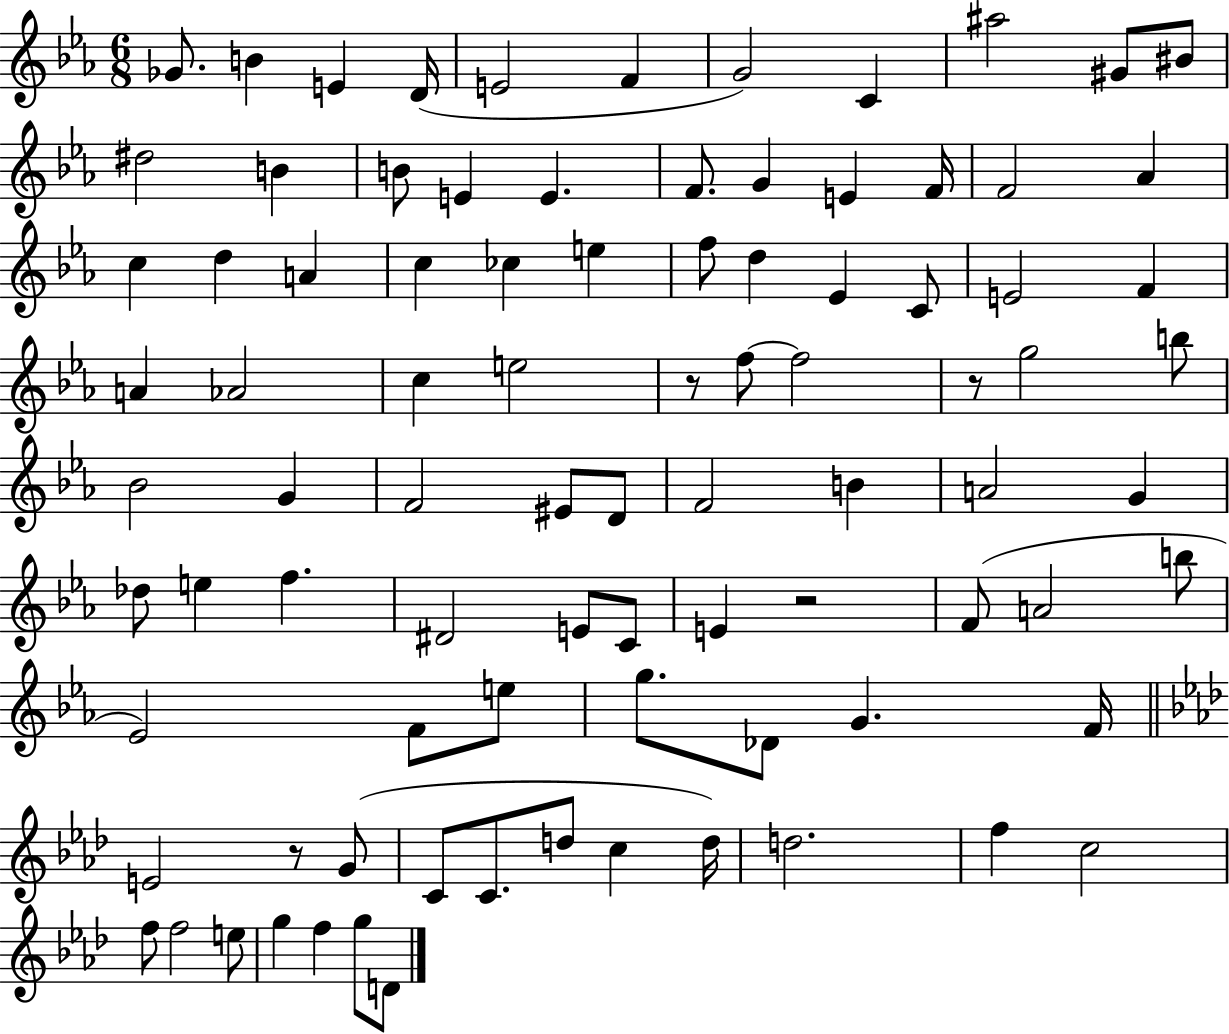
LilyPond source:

{
  \clef treble
  \numericTimeSignature
  \time 6/8
  \key ees \major
  ges'8. b'4 e'4 d'16( | e'2 f'4 | g'2) c'4 | ais''2 gis'8 bis'8 | \break dis''2 b'4 | b'8 e'4 e'4. | f'8. g'4 e'4 f'16 | f'2 aes'4 | \break c''4 d''4 a'4 | c''4 ces''4 e''4 | f''8 d''4 ees'4 c'8 | e'2 f'4 | \break a'4 aes'2 | c''4 e''2 | r8 f''8~ f''2 | r8 g''2 b''8 | \break bes'2 g'4 | f'2 eis'8 d'8 | f'2 b'4 | a'2 g'4 | \break des''8 e''4 f''4. | dis'2 e'8 c'8 | e'4 r2 | f'8( a'2 b''8 | \break ees'2) f'8 e''8 | g''8. des'8 g'4. f'16 | \bar "||" \break \key f \minor e'2 r8 g'8( | c'8 c'8. d''8 c''4 d''16) | d''2. | f''4 c''2 | \break f''8 f''2 e''8 | g''4 f''4 g''8 d'8 | \bar "|."
}